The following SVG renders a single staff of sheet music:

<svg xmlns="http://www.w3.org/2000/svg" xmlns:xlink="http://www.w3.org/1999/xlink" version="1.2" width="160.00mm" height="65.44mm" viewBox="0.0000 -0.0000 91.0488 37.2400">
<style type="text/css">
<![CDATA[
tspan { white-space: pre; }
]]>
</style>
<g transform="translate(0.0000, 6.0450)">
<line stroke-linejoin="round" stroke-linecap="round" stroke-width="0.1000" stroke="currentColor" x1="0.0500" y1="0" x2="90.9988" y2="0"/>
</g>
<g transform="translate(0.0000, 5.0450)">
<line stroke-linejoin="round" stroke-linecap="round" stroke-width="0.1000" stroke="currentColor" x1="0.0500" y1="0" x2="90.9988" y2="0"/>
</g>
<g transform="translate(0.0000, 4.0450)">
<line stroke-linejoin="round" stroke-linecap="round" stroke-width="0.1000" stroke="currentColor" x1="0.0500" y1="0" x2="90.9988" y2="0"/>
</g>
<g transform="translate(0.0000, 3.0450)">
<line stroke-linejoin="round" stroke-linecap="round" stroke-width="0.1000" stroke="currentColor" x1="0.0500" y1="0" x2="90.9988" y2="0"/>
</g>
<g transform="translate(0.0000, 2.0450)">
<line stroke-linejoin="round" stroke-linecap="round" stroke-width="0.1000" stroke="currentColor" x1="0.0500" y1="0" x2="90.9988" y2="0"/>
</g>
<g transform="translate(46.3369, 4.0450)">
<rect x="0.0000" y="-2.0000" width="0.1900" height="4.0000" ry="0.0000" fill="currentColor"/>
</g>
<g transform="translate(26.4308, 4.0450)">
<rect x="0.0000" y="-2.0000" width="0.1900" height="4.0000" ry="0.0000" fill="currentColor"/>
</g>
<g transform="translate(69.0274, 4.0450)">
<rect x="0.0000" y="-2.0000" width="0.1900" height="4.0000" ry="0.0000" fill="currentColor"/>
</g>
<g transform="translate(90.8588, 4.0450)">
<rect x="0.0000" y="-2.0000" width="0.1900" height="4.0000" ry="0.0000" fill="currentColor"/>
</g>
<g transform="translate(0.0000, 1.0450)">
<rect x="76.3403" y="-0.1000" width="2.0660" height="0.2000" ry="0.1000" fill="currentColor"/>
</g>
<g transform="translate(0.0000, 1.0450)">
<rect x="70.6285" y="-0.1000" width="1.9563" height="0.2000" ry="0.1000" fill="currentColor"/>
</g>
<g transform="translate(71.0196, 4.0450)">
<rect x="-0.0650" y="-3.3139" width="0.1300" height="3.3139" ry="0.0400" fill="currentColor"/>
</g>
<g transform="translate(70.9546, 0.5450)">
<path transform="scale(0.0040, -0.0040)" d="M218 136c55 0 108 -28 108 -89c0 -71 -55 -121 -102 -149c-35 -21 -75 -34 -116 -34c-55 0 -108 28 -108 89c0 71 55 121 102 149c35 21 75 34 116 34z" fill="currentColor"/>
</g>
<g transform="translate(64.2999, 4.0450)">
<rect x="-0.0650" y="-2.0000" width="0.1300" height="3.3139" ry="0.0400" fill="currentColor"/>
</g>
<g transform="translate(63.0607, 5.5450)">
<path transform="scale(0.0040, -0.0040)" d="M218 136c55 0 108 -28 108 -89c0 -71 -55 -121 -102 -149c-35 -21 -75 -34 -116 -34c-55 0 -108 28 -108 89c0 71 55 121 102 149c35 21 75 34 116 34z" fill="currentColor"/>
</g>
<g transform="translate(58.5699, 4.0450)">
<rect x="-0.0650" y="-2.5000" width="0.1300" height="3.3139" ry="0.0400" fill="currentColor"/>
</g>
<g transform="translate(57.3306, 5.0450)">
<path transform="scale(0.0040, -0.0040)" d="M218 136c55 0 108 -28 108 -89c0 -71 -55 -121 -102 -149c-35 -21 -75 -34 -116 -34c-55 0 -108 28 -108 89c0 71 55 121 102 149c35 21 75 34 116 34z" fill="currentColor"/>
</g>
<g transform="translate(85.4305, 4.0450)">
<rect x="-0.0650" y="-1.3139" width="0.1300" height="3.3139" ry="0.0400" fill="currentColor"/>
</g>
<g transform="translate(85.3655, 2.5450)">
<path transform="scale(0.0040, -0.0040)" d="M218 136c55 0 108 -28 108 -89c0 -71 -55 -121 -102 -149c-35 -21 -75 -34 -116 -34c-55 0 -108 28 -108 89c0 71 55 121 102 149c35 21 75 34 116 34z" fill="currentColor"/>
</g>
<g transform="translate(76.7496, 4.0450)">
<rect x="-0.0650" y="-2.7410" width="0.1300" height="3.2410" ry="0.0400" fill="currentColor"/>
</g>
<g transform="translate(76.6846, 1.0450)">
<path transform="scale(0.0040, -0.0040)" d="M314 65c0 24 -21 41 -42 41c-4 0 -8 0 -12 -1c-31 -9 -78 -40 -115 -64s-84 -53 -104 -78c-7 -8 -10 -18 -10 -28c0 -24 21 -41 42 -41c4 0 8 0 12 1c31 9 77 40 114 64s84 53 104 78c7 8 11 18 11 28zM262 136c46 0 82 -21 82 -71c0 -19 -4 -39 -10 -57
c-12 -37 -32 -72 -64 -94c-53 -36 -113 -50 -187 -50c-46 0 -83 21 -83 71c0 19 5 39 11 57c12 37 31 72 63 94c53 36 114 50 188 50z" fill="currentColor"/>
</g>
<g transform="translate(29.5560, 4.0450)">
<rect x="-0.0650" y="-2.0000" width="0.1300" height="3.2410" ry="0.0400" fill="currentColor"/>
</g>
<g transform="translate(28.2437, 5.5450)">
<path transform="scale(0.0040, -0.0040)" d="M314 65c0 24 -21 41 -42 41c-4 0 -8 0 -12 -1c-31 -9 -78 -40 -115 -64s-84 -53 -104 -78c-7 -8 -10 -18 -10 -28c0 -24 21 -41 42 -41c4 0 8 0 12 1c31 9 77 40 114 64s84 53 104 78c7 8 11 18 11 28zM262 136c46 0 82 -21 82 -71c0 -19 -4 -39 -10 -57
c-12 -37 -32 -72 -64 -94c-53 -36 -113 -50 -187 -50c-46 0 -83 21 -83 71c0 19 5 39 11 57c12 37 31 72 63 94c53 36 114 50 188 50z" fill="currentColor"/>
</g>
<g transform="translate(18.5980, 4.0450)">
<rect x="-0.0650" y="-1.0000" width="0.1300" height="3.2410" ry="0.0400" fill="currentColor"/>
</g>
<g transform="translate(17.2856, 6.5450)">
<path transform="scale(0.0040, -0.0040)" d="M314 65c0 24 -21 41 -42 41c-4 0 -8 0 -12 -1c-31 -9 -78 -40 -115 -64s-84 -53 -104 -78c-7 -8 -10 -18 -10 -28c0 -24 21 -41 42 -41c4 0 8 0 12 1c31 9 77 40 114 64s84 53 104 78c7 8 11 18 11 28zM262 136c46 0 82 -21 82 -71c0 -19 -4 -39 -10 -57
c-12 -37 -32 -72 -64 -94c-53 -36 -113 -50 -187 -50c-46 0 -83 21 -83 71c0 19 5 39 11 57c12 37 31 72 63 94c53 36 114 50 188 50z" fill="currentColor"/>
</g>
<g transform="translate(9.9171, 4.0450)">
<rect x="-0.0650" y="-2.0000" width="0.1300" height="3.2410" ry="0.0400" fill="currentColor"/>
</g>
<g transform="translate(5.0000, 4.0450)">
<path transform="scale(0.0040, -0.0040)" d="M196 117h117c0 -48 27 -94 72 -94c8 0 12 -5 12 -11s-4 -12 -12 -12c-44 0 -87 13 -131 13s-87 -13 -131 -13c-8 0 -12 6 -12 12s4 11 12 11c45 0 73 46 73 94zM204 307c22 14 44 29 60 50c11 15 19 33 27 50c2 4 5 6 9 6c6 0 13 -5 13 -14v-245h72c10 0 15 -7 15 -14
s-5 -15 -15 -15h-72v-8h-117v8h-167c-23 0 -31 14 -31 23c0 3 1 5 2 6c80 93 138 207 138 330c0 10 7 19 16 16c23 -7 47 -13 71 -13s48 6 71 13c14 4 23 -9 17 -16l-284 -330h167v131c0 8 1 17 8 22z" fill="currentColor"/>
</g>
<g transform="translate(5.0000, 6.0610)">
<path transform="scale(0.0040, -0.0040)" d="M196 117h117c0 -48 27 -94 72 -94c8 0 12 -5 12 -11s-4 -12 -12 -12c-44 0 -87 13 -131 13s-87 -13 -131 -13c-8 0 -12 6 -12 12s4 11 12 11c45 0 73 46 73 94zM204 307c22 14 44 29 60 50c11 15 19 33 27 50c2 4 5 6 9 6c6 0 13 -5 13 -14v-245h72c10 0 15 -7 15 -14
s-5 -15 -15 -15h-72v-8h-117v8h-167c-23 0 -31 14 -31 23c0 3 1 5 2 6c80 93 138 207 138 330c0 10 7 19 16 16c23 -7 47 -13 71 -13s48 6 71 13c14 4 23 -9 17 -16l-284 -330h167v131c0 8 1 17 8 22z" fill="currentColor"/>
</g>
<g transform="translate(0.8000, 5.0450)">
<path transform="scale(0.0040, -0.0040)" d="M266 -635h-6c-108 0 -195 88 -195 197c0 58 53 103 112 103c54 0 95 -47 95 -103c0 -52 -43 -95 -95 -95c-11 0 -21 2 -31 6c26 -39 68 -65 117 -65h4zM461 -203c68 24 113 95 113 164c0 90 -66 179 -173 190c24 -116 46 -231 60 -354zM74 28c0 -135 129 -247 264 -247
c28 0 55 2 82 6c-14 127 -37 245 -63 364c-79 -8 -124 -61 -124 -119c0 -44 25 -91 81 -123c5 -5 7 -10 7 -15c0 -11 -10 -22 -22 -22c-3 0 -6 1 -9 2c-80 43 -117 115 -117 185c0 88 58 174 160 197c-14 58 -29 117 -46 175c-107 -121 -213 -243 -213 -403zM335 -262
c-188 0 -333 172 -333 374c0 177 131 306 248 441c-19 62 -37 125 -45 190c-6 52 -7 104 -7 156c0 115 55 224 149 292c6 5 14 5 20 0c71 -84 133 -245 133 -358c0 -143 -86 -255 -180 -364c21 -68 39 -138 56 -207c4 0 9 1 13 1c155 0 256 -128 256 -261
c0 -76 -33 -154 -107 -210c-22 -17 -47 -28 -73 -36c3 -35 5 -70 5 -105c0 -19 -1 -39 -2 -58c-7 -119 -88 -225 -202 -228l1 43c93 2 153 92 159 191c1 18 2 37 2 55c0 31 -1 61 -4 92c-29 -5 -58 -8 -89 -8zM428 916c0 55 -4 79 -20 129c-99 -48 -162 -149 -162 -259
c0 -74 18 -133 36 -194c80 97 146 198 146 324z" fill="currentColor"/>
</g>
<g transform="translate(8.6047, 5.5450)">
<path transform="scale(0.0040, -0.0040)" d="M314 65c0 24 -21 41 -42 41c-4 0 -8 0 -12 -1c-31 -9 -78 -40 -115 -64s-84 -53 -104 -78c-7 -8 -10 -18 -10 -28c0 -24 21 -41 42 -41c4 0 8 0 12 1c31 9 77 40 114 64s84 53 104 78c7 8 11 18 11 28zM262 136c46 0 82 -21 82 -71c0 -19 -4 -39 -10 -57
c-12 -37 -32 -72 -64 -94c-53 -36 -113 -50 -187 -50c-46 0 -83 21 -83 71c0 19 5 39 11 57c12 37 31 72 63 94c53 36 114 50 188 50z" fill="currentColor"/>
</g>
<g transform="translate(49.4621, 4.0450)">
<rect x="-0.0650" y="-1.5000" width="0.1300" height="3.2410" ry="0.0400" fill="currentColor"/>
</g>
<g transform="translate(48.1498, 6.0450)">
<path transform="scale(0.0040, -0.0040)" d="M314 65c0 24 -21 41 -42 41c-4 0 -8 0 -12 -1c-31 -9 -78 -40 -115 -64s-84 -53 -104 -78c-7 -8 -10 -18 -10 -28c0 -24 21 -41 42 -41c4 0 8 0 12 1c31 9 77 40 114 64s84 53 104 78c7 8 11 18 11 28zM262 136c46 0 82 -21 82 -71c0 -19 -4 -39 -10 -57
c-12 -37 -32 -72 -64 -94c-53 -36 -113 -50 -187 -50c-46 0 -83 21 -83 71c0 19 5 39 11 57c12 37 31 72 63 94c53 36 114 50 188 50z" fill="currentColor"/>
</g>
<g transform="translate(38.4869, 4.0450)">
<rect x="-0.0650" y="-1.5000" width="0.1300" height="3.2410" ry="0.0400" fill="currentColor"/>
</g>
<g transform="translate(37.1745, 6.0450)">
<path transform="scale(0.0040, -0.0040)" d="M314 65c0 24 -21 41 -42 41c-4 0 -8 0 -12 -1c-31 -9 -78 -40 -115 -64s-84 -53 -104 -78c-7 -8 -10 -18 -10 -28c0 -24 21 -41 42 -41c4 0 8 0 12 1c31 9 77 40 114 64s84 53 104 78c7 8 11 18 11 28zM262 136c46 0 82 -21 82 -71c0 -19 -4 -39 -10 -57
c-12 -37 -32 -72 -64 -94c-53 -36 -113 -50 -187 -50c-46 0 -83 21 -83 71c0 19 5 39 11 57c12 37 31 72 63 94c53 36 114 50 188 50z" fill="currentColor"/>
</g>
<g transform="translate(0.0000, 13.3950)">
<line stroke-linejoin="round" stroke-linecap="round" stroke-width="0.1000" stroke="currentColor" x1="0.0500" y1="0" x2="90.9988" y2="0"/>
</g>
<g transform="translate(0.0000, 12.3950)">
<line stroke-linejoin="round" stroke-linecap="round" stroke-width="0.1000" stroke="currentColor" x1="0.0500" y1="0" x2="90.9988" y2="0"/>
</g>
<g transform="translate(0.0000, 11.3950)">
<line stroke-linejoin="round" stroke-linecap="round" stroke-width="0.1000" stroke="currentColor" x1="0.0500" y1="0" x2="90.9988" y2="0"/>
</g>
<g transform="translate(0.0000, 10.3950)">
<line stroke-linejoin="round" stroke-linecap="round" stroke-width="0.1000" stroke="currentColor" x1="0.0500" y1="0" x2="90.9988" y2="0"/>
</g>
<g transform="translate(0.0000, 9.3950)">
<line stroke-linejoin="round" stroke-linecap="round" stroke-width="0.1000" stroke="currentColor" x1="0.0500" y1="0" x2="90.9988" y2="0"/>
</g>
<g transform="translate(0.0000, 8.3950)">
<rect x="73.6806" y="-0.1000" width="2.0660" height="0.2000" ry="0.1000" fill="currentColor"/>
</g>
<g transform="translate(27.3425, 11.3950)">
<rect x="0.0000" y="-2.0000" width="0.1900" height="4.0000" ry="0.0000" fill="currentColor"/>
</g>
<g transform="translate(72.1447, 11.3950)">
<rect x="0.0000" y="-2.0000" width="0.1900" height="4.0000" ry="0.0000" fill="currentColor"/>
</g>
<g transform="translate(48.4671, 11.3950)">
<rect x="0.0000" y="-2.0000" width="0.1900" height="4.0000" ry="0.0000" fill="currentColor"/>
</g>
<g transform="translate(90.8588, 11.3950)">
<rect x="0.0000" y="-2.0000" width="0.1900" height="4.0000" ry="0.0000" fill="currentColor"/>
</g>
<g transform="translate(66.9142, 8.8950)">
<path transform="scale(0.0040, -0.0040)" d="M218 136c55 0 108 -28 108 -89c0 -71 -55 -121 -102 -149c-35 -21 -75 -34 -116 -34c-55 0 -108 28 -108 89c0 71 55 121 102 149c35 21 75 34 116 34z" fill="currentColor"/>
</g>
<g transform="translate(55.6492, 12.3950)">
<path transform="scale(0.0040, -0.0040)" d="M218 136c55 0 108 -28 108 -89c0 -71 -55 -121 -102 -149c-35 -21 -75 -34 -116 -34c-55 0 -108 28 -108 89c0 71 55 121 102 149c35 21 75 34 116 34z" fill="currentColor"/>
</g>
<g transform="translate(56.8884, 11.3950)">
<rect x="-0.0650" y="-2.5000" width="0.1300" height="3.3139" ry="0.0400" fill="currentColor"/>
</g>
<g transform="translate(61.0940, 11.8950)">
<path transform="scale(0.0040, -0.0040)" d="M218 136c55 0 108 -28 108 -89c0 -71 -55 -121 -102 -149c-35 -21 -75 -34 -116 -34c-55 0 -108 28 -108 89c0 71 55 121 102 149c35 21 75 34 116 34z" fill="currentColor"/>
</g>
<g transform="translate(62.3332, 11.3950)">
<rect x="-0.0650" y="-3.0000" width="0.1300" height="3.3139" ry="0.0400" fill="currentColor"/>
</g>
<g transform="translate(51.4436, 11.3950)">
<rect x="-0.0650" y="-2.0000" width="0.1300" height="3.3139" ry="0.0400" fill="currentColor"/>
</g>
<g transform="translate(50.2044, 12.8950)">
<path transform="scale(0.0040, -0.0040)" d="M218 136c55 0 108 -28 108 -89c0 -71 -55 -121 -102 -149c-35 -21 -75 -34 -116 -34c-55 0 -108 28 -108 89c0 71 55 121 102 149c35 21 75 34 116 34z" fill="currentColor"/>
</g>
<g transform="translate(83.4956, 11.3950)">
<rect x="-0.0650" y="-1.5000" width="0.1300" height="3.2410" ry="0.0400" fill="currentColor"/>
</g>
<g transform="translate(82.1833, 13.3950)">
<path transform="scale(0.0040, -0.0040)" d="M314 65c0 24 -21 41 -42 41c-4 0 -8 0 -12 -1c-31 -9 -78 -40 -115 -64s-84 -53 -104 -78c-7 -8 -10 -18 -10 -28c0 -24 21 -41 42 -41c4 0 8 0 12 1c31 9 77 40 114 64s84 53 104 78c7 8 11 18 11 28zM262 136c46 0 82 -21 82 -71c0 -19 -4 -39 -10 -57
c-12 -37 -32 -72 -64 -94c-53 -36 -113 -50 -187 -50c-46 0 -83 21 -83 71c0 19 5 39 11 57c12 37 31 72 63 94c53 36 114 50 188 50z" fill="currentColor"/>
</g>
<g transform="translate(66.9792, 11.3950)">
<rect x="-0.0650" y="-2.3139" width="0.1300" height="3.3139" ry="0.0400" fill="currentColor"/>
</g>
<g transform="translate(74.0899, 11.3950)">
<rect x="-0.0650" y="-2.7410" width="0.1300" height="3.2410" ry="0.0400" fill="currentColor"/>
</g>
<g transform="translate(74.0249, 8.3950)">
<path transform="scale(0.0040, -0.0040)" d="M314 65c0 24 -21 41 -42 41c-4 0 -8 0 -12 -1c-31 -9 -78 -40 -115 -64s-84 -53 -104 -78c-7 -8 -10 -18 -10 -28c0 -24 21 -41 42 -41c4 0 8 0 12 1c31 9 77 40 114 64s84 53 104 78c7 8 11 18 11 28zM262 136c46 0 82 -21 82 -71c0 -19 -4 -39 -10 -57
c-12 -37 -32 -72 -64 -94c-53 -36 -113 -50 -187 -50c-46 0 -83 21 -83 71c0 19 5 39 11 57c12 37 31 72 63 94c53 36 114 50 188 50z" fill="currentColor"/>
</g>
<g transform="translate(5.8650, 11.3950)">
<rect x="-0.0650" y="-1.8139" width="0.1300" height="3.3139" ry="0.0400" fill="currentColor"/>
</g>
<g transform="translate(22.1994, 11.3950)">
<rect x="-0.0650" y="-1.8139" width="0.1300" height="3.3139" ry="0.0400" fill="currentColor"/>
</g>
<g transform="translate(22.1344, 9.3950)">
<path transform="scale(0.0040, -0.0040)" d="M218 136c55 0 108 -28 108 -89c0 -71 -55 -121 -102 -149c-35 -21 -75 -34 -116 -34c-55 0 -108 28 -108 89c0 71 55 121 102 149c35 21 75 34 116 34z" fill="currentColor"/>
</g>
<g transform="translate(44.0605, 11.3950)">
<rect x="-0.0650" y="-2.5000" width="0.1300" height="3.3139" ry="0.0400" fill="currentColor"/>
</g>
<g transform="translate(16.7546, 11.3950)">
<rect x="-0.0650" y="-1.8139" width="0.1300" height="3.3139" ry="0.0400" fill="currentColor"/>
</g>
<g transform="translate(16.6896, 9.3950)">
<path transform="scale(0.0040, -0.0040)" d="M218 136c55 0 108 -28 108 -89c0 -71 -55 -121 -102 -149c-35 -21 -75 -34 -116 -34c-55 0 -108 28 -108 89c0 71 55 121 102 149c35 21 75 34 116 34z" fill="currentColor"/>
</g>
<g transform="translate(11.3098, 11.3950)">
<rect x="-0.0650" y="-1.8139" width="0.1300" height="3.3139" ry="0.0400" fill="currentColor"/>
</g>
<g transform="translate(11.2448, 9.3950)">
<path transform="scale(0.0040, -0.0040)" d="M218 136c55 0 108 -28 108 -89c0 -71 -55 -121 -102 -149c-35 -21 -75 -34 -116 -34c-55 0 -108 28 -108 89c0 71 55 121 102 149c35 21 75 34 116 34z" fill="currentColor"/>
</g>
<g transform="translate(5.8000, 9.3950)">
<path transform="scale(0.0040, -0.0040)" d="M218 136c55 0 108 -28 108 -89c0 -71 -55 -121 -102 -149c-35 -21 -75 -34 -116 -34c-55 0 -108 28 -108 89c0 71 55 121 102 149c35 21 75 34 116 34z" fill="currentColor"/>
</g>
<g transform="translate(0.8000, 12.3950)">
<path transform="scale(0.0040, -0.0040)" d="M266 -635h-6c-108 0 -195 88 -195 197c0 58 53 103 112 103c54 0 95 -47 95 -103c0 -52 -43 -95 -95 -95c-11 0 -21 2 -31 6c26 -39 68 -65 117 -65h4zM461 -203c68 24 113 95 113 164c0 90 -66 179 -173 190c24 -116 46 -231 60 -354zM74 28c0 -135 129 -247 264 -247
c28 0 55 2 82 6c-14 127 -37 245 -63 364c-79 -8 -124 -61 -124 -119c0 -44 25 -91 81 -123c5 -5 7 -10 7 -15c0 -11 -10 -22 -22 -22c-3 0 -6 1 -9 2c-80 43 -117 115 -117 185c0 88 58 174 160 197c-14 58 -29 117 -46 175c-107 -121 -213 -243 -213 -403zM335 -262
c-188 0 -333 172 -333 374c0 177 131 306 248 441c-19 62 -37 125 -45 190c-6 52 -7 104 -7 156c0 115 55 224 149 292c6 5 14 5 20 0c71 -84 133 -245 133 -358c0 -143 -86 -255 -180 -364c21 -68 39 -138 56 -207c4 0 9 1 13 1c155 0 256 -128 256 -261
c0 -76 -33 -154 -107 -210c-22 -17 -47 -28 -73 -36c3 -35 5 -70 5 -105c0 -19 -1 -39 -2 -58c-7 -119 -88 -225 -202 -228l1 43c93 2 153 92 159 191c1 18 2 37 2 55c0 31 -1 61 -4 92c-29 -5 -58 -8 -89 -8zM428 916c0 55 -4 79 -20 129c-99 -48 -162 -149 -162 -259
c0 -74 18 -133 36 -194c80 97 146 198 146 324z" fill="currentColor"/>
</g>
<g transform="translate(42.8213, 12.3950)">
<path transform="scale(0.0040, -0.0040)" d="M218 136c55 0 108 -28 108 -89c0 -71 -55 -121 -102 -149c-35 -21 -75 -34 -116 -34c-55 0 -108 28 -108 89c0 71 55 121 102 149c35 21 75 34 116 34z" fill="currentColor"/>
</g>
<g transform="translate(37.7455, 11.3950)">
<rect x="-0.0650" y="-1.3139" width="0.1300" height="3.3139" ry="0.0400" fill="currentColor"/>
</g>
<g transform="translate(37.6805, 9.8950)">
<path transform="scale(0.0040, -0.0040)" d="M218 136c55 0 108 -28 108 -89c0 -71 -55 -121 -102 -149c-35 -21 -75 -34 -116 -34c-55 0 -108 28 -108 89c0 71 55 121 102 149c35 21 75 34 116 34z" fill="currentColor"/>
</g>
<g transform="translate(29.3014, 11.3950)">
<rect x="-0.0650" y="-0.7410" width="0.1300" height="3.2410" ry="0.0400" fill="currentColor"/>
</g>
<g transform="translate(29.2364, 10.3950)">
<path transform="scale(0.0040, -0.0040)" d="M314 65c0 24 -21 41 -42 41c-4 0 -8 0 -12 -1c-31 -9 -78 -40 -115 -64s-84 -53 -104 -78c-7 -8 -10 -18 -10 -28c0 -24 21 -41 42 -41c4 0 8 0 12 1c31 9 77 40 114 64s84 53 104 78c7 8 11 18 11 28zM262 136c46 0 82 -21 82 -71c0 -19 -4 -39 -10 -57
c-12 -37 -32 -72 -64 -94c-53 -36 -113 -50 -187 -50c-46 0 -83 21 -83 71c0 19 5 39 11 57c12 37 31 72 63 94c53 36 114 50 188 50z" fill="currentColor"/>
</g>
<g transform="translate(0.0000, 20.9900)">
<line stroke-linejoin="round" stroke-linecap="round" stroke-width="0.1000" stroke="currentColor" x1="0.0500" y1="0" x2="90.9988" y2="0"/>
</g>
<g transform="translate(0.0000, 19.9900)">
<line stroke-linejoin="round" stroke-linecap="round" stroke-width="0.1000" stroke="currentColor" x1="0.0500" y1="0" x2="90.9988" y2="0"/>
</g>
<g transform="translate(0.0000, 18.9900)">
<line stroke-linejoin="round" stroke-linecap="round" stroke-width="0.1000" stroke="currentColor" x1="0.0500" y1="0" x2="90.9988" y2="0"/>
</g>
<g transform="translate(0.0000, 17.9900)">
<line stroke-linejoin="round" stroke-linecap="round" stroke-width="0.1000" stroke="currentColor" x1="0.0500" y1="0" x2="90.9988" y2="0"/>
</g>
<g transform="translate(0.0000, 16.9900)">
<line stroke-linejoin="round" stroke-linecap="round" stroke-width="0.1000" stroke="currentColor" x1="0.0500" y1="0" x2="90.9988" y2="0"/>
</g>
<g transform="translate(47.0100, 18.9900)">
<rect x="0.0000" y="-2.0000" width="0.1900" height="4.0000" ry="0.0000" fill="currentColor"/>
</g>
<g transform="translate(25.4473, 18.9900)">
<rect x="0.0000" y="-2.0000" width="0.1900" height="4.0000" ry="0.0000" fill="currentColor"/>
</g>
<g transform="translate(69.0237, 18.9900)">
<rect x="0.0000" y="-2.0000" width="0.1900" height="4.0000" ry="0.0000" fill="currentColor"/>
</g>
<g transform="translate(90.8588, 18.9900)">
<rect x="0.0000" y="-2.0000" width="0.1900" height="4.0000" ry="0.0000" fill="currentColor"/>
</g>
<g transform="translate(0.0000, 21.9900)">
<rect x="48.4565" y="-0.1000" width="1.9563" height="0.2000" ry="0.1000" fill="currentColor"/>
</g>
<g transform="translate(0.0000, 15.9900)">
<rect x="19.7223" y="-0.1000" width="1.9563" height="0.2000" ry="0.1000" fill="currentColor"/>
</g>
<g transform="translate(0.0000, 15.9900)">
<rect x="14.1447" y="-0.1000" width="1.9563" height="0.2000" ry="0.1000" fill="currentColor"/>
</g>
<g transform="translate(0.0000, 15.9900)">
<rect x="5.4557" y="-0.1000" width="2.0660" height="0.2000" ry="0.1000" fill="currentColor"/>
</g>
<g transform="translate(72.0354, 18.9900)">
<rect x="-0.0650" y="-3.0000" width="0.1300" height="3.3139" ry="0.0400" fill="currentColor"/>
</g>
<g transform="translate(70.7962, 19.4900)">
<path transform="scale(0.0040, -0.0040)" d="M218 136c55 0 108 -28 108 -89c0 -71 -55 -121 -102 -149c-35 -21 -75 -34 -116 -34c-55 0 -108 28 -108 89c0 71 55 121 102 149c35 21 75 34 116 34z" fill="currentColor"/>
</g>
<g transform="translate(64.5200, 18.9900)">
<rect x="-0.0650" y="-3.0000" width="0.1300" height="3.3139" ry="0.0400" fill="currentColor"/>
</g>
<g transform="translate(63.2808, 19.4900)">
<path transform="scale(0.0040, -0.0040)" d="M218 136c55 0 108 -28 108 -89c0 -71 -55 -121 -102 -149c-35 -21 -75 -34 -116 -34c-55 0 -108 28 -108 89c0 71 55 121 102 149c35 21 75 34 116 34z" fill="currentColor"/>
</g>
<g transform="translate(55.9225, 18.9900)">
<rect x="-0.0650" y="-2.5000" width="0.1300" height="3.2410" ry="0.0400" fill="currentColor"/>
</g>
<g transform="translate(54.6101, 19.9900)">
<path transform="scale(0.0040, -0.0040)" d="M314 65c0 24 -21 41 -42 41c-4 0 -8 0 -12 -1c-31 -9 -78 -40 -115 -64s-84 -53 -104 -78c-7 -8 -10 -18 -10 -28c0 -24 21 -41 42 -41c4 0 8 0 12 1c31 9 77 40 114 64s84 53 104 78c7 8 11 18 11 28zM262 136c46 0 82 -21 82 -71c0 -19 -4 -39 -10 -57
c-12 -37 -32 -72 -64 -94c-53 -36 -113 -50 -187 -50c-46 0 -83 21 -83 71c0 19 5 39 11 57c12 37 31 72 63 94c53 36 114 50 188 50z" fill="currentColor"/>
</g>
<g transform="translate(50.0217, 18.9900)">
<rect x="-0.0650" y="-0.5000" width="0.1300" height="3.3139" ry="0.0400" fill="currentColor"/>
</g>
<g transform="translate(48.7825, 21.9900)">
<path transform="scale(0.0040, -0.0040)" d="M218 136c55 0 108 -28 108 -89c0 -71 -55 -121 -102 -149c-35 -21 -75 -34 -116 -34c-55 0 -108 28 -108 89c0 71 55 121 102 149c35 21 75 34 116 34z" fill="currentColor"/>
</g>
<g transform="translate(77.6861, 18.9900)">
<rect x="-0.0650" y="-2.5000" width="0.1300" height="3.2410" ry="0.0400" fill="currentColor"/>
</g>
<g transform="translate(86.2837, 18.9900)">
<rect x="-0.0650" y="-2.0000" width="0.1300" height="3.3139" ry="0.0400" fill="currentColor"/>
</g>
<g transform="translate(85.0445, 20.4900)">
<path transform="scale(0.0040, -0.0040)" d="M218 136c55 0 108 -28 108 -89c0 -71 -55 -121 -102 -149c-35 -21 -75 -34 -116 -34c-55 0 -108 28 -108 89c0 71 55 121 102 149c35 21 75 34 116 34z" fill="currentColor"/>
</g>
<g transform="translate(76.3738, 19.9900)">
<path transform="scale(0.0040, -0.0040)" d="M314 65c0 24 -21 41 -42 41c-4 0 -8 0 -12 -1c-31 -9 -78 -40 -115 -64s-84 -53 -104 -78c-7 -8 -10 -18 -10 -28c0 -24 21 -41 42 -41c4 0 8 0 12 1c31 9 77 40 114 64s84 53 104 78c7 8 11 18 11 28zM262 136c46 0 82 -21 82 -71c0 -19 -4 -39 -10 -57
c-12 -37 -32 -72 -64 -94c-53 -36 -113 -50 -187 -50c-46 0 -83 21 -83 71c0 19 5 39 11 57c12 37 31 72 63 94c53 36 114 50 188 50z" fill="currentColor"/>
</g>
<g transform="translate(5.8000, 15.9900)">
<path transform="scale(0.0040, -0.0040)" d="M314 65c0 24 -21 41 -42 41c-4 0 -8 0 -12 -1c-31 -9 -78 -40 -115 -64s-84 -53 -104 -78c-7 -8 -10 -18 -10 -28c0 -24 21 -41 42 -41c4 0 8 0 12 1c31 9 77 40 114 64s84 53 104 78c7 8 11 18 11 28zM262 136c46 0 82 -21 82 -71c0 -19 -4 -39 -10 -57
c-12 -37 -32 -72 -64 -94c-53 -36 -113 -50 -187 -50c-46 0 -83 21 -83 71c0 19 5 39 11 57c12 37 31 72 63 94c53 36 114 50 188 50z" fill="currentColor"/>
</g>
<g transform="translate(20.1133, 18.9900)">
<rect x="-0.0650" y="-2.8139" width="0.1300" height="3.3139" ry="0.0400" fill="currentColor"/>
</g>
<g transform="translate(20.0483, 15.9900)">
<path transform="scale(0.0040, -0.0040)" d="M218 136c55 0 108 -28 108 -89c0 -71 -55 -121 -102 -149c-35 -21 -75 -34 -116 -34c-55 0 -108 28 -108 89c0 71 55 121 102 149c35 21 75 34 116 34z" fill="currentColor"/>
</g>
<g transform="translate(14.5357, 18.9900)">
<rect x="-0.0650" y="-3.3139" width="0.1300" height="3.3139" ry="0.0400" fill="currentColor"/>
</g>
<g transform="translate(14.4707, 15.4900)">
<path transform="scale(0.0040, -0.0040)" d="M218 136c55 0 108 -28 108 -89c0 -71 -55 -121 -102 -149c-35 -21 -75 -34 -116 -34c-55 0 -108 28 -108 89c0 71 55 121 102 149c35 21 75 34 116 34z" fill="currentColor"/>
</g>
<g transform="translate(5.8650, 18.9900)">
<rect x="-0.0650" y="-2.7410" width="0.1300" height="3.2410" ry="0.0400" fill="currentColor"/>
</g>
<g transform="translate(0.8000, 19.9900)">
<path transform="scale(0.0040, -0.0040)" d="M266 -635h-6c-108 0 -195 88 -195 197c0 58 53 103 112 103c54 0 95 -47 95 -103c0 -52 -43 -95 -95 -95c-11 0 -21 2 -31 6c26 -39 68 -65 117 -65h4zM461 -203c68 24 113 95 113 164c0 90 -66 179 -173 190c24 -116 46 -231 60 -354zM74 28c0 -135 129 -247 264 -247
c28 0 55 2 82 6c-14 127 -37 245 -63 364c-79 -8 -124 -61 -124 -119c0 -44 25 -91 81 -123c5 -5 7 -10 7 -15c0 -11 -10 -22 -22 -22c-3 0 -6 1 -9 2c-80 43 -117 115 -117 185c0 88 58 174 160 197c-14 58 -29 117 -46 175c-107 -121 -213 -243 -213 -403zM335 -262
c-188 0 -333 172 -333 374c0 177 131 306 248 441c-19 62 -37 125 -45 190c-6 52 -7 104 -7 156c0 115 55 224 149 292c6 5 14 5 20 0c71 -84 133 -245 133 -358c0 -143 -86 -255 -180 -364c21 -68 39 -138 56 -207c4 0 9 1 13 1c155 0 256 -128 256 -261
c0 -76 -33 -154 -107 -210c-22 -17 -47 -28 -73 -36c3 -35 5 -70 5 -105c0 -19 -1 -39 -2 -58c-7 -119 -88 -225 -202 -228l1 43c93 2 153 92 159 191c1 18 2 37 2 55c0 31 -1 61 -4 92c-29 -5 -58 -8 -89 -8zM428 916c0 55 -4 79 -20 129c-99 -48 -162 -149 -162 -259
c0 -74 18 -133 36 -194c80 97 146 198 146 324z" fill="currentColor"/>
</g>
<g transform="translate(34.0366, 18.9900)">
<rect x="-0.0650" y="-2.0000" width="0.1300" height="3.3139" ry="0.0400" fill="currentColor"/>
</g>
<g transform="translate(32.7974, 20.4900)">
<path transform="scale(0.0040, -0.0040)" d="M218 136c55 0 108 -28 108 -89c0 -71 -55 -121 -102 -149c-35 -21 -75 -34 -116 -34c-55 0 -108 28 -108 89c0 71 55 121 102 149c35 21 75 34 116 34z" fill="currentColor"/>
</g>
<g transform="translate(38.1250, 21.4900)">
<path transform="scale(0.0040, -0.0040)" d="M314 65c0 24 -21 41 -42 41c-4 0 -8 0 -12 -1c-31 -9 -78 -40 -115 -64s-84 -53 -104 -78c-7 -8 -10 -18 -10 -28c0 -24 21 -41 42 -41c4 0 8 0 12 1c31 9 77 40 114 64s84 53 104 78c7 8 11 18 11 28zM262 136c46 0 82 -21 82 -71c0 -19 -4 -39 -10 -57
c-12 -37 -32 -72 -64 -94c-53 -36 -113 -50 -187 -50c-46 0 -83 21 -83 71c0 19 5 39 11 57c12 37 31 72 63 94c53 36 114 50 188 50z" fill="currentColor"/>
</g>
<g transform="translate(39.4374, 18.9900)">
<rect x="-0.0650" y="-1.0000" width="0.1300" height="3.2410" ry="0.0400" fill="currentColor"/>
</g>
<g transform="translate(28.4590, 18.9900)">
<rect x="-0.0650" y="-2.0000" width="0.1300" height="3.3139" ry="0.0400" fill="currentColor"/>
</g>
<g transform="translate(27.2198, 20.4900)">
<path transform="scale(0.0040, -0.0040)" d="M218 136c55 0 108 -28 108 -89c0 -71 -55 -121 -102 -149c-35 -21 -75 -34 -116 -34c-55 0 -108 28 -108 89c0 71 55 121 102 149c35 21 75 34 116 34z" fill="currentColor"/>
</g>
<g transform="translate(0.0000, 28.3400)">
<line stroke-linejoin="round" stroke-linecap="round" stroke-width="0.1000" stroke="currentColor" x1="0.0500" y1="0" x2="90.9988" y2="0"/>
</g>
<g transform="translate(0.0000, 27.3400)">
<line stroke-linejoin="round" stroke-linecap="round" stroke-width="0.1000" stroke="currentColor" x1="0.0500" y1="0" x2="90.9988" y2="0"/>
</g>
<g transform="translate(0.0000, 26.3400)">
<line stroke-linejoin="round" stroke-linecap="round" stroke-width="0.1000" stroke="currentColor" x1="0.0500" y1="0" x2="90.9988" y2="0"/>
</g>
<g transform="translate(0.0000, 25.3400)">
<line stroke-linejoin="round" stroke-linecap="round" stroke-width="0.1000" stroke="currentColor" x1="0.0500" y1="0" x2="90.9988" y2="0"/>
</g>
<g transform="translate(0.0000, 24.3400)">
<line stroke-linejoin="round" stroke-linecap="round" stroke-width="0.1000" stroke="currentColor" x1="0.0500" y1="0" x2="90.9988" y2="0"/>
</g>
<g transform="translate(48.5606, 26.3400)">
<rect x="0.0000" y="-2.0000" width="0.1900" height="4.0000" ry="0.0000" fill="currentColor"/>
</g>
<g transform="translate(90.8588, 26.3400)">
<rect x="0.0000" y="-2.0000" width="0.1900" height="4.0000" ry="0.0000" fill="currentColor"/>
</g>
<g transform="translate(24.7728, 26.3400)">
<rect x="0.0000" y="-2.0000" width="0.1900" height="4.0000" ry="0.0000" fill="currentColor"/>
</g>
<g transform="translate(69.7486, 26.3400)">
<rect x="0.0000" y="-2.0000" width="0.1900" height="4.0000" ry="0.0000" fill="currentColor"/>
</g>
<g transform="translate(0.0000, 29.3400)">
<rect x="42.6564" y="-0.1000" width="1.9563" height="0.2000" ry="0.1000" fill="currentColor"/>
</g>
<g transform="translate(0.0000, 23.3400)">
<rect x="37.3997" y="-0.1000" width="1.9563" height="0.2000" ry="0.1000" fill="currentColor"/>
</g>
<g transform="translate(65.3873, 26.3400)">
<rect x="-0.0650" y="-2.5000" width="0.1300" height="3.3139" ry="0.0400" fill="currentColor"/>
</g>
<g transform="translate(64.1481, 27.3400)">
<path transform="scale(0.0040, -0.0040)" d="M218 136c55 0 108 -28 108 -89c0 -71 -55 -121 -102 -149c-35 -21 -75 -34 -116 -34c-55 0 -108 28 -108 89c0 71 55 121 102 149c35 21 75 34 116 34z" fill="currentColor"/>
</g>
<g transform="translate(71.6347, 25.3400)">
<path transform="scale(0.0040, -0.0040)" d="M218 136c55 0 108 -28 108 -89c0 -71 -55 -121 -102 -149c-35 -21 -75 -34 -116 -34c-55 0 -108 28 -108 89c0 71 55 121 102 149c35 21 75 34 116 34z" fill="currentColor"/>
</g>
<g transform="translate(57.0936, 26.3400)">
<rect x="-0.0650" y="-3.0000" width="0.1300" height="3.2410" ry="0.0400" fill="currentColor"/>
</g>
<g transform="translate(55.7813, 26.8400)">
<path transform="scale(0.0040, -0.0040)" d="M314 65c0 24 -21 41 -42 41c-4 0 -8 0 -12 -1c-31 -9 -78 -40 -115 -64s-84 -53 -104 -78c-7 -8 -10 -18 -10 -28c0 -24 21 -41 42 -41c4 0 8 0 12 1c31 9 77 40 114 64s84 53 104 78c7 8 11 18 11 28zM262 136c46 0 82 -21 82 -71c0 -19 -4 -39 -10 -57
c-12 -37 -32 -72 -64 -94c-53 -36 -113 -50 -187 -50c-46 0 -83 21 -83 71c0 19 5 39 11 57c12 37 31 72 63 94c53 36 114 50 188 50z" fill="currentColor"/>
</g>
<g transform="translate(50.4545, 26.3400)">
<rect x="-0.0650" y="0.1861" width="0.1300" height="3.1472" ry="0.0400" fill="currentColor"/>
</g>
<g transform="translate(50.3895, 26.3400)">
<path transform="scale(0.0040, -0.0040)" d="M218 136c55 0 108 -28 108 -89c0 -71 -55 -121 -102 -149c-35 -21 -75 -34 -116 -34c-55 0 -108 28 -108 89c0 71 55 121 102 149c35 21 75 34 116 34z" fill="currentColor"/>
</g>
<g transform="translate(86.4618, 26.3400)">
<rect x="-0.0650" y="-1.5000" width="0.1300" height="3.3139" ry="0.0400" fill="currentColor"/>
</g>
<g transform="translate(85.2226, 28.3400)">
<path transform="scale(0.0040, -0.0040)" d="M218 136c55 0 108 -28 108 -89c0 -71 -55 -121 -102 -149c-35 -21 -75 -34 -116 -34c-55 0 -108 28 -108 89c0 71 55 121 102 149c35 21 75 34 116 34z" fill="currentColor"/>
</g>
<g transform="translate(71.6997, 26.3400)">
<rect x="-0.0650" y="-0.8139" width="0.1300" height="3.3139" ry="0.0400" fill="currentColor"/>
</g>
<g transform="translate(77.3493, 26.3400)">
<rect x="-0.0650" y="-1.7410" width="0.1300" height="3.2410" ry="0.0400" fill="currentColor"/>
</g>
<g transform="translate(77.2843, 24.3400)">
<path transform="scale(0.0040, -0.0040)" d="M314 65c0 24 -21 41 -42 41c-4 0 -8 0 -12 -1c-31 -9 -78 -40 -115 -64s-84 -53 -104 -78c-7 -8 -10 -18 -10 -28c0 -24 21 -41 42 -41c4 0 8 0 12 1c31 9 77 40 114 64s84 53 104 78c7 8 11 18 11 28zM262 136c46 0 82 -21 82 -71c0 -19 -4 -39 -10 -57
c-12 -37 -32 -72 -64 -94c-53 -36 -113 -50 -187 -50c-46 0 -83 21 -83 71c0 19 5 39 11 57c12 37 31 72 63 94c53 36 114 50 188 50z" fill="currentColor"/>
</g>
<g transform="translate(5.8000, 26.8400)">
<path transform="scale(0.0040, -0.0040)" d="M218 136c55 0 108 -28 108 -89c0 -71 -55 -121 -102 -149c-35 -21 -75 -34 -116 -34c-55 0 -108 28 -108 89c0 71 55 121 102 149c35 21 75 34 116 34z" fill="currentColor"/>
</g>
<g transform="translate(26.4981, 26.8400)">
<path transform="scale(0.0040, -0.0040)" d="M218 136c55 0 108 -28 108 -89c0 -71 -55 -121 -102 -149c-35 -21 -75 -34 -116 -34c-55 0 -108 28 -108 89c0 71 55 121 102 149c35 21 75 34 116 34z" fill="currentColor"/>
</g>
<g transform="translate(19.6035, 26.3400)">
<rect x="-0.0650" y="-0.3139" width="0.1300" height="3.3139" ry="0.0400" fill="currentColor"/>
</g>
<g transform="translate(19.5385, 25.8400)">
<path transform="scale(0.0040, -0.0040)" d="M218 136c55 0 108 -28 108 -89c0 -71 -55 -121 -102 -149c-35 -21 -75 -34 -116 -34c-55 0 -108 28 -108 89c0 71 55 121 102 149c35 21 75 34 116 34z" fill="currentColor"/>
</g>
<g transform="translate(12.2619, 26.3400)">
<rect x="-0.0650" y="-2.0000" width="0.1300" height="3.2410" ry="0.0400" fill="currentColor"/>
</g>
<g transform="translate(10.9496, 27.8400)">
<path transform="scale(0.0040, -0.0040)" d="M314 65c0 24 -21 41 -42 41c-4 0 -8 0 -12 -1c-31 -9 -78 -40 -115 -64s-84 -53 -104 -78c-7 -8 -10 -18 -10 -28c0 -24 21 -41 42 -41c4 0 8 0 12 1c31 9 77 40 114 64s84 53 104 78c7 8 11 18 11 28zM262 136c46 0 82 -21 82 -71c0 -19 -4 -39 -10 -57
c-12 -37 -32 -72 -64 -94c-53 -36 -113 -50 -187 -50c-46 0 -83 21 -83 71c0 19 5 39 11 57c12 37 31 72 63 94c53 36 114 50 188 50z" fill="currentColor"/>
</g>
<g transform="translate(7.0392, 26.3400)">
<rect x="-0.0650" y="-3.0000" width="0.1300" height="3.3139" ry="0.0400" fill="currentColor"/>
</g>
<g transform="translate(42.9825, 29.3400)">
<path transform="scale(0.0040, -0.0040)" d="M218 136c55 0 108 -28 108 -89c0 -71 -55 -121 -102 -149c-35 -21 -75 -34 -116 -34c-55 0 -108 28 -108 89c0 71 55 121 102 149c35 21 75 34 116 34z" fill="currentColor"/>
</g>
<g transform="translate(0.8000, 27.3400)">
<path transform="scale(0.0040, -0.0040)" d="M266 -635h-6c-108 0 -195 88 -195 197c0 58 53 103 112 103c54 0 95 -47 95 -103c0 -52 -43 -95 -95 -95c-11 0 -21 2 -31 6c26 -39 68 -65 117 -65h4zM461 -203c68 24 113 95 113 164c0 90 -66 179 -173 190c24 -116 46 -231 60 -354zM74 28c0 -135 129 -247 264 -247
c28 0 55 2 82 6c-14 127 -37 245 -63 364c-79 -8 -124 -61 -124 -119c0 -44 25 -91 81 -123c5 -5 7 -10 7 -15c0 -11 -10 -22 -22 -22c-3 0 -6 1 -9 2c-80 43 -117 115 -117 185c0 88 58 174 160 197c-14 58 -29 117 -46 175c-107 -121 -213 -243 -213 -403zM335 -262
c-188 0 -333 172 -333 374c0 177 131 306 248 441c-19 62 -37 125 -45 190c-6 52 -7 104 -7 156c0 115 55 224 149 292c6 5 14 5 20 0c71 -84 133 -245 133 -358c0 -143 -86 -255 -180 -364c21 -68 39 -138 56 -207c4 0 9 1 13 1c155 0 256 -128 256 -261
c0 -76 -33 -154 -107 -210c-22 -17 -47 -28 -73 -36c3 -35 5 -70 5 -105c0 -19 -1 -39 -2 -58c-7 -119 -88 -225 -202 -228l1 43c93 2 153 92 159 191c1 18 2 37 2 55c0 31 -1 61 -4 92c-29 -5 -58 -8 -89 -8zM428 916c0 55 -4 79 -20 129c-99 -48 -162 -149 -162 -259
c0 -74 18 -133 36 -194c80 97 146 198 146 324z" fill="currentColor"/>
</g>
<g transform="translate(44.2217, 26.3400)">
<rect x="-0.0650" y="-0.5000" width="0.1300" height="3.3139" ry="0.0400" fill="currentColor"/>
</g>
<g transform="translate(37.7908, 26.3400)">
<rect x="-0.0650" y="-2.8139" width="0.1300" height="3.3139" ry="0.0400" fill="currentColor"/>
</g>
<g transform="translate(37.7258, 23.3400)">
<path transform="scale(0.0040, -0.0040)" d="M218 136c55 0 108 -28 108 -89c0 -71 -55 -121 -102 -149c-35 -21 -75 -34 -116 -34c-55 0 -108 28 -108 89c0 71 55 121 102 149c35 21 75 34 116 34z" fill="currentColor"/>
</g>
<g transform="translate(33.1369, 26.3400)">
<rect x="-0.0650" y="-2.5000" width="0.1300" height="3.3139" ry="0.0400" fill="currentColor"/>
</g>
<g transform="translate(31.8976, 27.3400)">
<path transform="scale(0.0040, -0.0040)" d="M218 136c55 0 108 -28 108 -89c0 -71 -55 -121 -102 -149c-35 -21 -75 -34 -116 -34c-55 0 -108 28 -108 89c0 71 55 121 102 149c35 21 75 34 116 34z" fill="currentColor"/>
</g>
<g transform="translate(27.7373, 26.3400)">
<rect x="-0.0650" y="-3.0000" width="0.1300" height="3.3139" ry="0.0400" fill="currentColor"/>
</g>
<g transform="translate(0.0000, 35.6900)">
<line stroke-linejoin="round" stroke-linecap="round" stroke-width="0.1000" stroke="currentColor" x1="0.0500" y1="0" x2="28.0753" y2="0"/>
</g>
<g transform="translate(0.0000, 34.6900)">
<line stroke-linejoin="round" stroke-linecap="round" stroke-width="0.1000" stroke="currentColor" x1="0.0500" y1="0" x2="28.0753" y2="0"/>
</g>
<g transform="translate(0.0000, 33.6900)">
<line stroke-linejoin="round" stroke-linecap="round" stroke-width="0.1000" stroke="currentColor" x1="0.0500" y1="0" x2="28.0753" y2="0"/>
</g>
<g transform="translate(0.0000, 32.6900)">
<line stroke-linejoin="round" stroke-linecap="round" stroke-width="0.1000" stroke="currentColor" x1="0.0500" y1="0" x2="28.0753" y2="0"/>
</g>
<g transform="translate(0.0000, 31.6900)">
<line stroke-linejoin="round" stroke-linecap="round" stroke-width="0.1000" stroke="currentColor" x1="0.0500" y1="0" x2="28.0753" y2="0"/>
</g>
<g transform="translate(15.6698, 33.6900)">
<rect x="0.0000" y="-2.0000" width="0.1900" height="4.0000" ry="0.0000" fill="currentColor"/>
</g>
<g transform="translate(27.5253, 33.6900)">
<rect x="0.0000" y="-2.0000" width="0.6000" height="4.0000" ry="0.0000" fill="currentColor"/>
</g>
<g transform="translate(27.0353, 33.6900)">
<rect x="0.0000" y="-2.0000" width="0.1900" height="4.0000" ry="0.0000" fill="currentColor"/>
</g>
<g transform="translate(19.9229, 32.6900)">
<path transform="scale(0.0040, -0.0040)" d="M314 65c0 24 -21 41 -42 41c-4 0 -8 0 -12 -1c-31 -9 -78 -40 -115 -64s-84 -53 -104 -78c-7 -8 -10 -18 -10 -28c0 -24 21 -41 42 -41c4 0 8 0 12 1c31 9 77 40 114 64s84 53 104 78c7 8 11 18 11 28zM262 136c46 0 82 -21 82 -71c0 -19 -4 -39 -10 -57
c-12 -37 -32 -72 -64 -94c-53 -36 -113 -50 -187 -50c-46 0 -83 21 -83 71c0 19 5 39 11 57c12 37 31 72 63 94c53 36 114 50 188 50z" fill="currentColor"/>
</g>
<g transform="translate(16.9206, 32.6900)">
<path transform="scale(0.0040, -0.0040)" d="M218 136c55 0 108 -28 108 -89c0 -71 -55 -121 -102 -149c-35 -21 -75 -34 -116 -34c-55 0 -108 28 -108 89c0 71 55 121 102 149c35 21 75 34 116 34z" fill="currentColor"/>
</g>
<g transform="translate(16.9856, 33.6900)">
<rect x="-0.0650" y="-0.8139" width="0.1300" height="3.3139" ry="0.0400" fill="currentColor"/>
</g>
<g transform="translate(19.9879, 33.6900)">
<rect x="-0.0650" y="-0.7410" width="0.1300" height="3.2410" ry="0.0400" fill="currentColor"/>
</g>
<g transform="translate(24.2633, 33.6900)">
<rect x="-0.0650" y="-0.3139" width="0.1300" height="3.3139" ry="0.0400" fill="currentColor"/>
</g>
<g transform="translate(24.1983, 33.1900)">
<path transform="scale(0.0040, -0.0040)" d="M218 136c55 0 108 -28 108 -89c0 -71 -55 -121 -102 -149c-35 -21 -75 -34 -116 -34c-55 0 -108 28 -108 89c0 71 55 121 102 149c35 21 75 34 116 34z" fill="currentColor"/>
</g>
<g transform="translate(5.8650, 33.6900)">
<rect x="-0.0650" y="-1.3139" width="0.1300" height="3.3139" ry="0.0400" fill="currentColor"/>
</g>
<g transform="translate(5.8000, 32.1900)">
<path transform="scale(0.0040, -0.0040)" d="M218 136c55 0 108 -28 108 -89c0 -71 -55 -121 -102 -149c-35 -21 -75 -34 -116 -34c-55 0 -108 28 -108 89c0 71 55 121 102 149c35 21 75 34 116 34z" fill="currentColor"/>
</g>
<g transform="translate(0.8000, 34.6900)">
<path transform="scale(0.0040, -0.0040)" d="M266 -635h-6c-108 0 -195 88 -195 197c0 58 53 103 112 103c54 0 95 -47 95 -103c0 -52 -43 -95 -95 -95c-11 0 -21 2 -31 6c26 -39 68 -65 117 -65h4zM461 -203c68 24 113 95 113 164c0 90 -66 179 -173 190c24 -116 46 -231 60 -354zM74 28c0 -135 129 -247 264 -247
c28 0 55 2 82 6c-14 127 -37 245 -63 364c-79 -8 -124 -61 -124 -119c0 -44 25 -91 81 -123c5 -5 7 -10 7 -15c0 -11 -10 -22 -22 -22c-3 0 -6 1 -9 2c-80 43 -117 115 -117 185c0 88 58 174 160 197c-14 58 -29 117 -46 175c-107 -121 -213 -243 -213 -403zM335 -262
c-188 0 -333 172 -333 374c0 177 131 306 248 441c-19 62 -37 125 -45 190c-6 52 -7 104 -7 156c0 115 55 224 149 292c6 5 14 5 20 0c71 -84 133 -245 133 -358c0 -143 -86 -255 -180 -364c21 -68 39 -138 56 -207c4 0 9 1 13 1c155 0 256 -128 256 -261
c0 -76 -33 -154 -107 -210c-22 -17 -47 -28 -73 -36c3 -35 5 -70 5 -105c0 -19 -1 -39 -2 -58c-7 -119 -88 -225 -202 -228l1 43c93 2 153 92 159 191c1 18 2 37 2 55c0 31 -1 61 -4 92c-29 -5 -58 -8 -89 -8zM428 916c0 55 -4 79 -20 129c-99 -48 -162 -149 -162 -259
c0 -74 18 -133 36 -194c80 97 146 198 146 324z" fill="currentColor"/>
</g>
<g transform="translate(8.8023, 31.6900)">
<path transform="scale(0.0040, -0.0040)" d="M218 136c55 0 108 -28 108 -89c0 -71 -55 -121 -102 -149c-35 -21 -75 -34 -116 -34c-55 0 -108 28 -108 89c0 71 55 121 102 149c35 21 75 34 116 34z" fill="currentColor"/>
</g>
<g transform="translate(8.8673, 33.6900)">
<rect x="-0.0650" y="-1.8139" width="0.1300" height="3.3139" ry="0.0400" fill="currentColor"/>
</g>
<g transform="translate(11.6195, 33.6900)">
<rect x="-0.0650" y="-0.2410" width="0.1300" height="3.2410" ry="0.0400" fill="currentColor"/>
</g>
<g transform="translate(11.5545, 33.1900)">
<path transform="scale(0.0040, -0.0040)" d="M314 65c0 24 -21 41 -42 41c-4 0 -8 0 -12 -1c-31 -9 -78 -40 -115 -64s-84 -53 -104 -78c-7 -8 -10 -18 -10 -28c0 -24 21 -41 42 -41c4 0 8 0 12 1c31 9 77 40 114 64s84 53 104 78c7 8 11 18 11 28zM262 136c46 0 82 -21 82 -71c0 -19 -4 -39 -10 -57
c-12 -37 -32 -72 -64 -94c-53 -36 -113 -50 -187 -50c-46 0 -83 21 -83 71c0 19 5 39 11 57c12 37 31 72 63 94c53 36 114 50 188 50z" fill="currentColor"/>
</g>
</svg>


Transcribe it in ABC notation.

X:1
T:
M:4/4
L:1/8
K:C
F4 D4 | F4 E4 | E4 G2 F2 | b2 a4 e2 |
f2 f2 f2 f2 | d4 e2 G2 | F2 G2 A2 g2 | a4 E4 |
a4 b2 a2 | F2 F2 D4 | C2 G4 A2 | A2 G4 F2 |
A2 F4 c2 | A2 G2 a2 C2 | B2 A4 G2 | d2 f4 E2 |
e2 f2 c4 | d2 d4 c2 |]